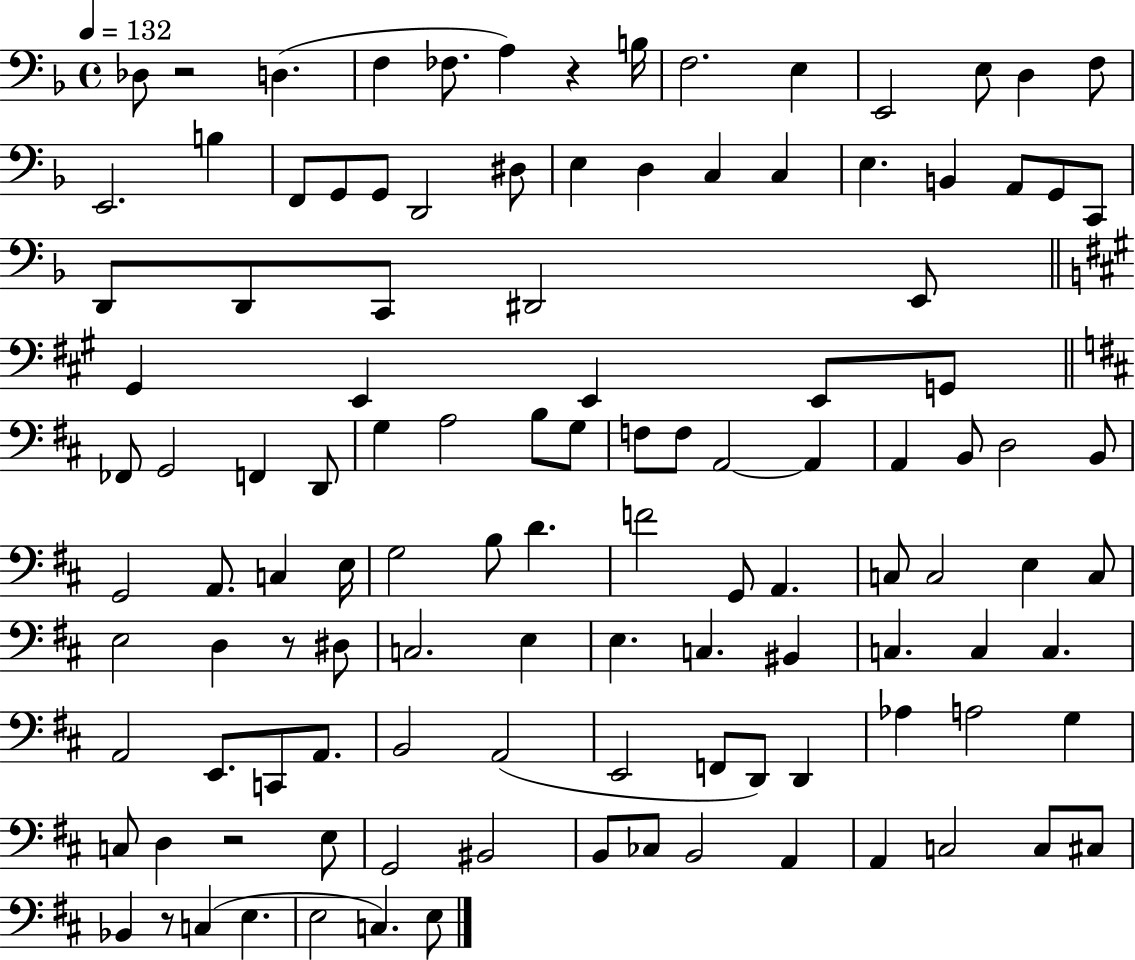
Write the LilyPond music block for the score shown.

{
  \clef bass
  \time 4/4
  \defaultTimeSignature
  \key f \major
  \tempo 4 = 132
  des8 r2 d4.( | f4 fes8. a4) r4 b16 | f2. e4 | e,2 e8 d4 f8 | \break e,2. b4 | f,8 g,8 g,8 d,2 dis8 | e4 d4 c4 c4 | e4. b,4 a,8 g,8 c,8 | \break d,8 d,8 c,8 dis,2 e,8 | \bar "||" \break \key a \major gis,4 e,4 e,4 e,8 g,8 | \bar "||" \break \key b \minor fes,8 g,2 f,4 d,8 | g4 a2 b8 g8 | f8 f8 a,2~ a,4 | a,4 b,8 d2 b,8 | \break g,2 a,8. c4 e16 | g2 b8 d'4. | f'2 g,8 a,4. | c8 c2 e4 c8 | \break e2 d4 r8 dis8 | c2. e4 | e4. c4. bis,4 | c4. c4 c4. | \break a,2 e,8. c,8 a,8. | b,2 a,2( | e,2 f,8 d,8) d,4 | aes4 a2 g4 | \break c8 d4 r2 e8 | g,2 bis,2 | b,8 ces8 b,2 a,4 | a,4 c2 c8 cis8 | \break bes,4 r8 c4( e4. | e2 c4.) e8 | \bar "|."
}